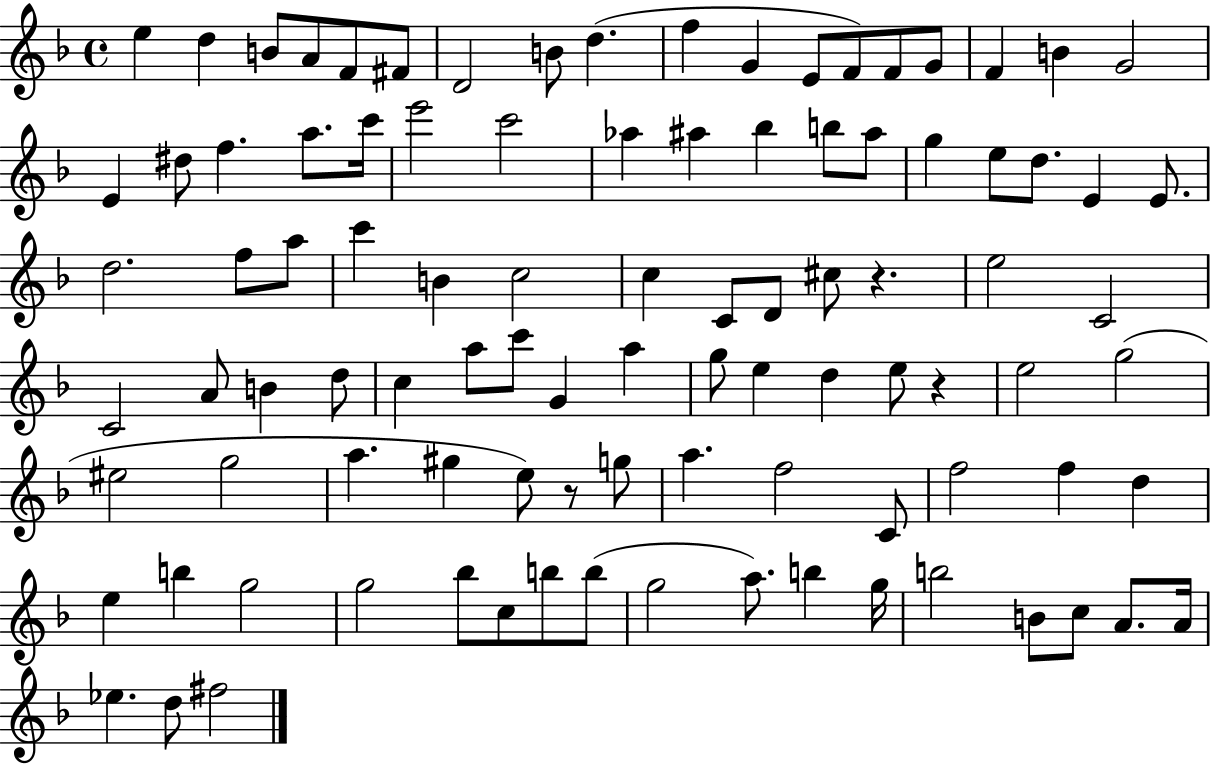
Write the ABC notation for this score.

X:1
T:
M:C
L:1/8
K:F
e2 d2 =B A F ^F | D4 =B (d3 | f2 G2 E F) F G | F2 =B2 G4 |
E2 ^d f3 a3/2 c'/2 | e'4 c'4 | _a2 ^a2 b2 =b ^a | g2 e d3/2 E2 E3/2 |
d6 f a | c'2 =B2 c4 | c2 C D ^c z3 | e4 C4 |
C4 A =B2 d | c2 a c' G2 a2 | g e2 d2 e z2 | e4 (g4 |
^e4 g4 | a3 ^g2 e) z =g | a3 f4 C | f4 f2 d2 |
e2 =b2 g4 | g4 b c =b (=b | g4 a3/2) =b2 g/2 | =b4 =B c A3/2 A/2 |
_e3 d ^f4 |]